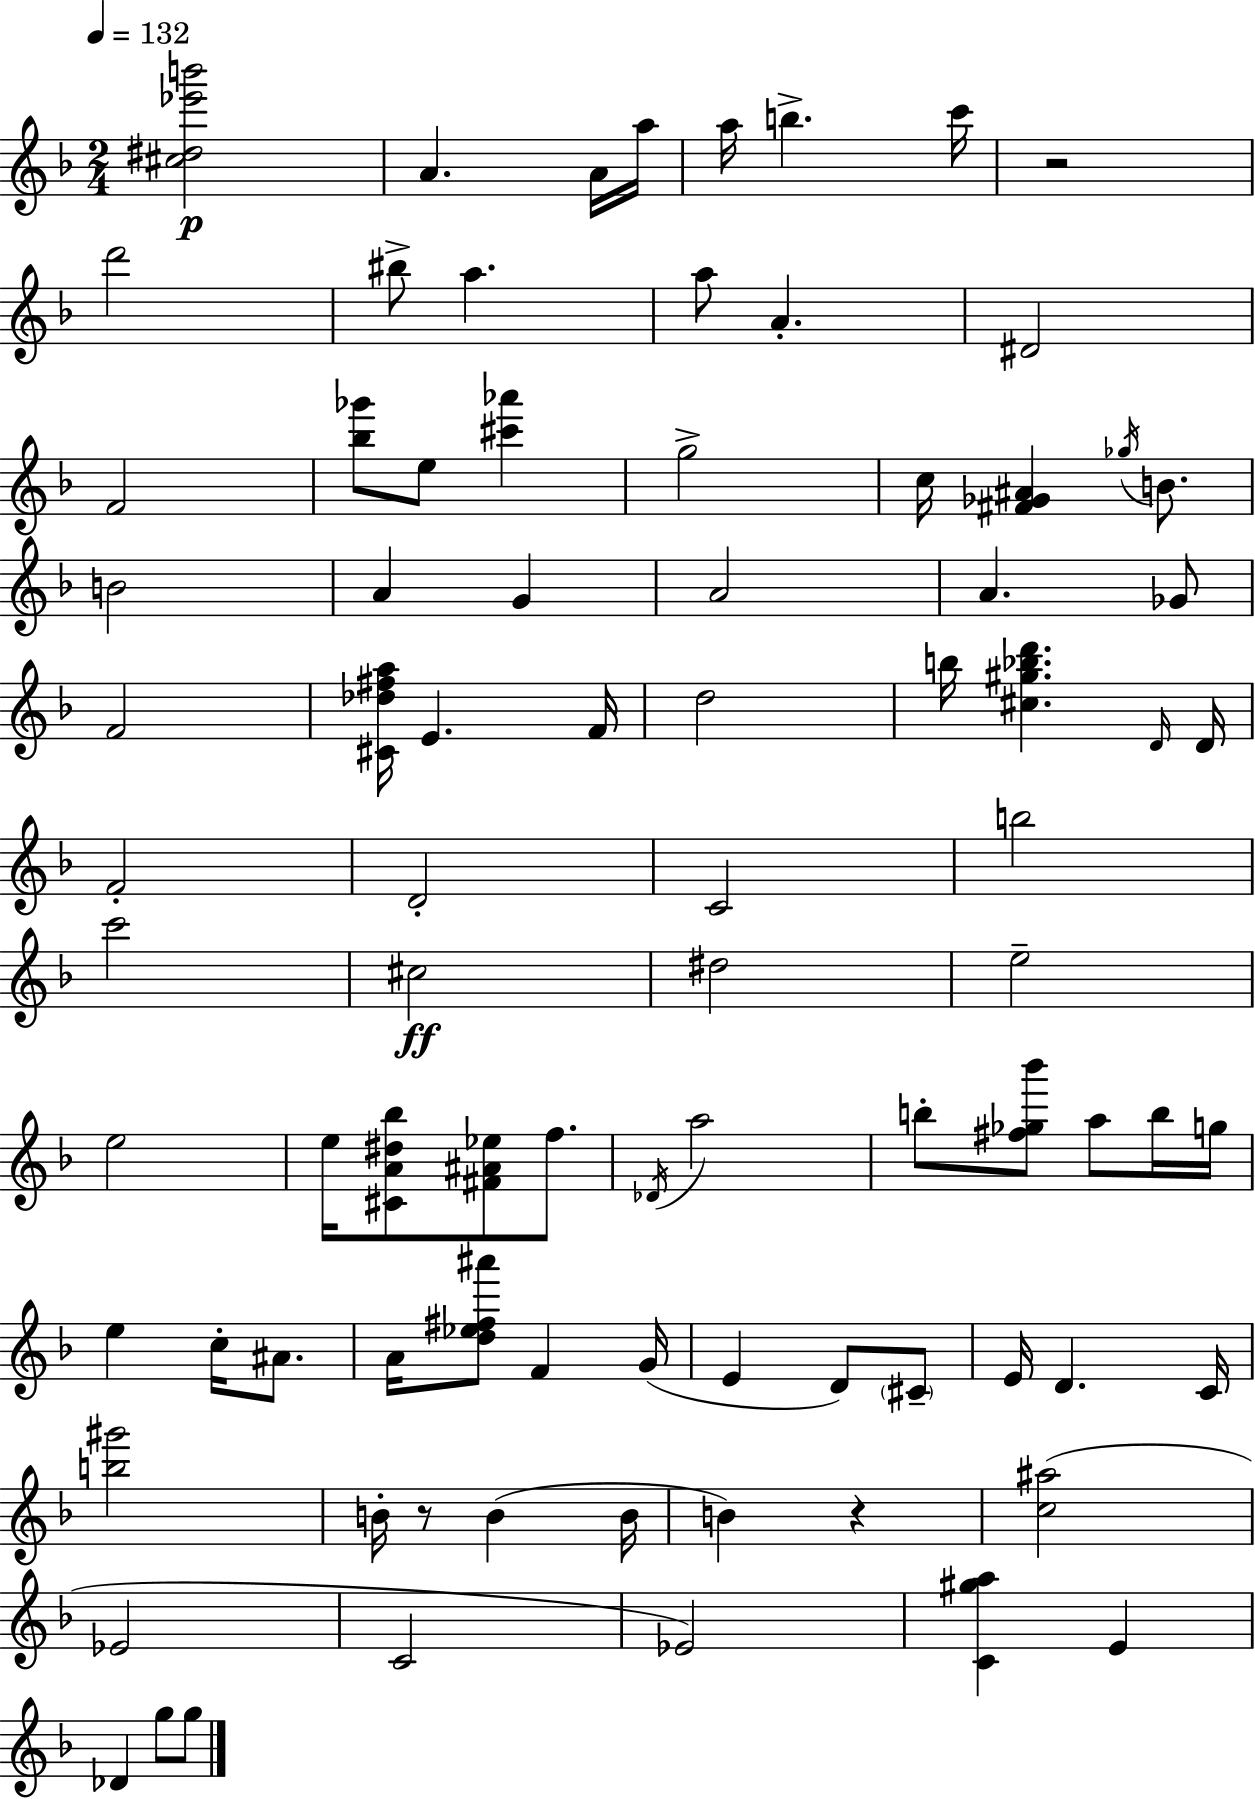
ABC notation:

X:1
T:
M:2/4
L:1/8
Q:1/4=132
K:F
!p![^c^d_e'=b']4 | A3 A/2 a/2 | a/2 !accent!=b3 c'/2 | z4 |
d'4 | !accent!^b a3 | a .A3 | ^D4 |
F4 | [b_g'] e [^c'_a']2 | !accent!g4 | c/2 [^F_G^A]2 {/_g/2} =B3/2 |
=B4 | A2 G2 | A4 | A3 _G |
F4 | [^C_d^fa]/2 E3 =F/2 | d4 | =b/2 [^c^g_bd']3 {D/2} D/2 |
.F4 | .D4 | C4 | =b4 |
c'4 | !ff!^c4 | ^d4 | !tenuto!e4 |
e4 | e/2 [^CA^db] [^F^A_e] =f3/2 | {/_D/2} a4 | .=b [^f_g_b'] a =b/2 =g/2 |
e2 .c/2 ^A3/2 | A/2 [d_e^f^a'] =F2 (G/2 | E2 D) !tenuto!^C | E/2 D3 C/2 |
[=b^g']4 | .=B/2 z (=B2 =B/2 | =B2) z2 | ([c^a]4 |
_E4 | C4 | _E4) | [C^ga]2 E2 |
_D2 g g |]